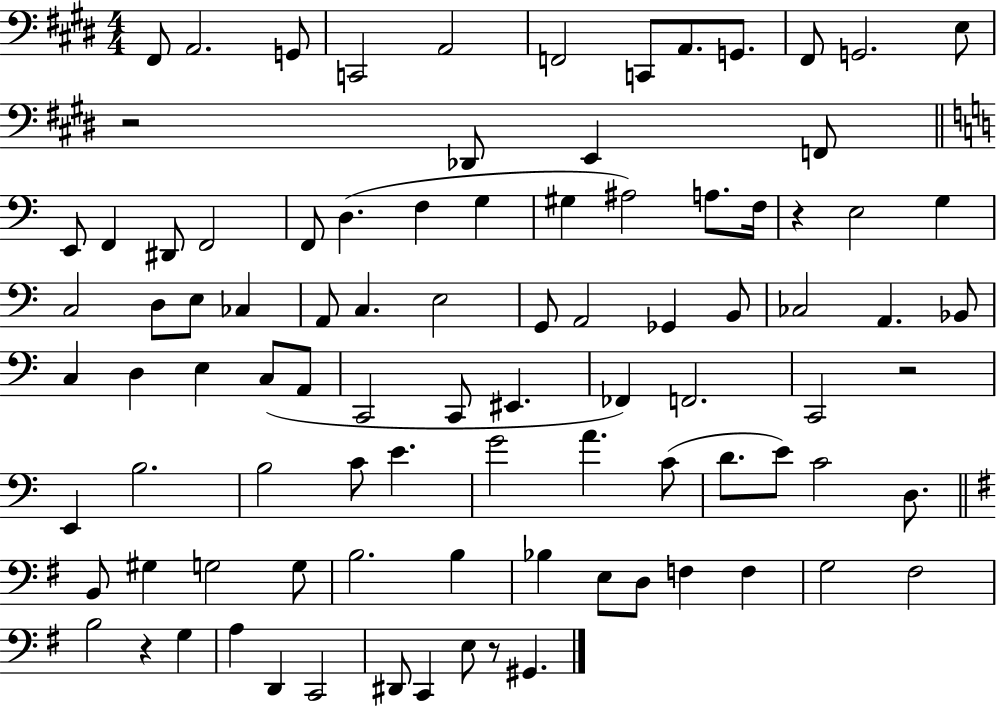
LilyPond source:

{
  \clef bass
  \numericTimeSignature
  \time 4/4
  \key e \major
  fis,8 a,2. g,8 | c,2 a,2 | f,2 c,8 a,8. g,8. | fis,8 g,2. e8 | \break r2 des,8 e,4 f,8 | \bar "||" \break \key c \major e,8 f,4 dis,8 f,2 | f,8 d4.( f4 g4 | gis4 ais2) a8. f16 | r4 e2 g4 | \break c2 d8 e8 ces4 | a,8 c4. e2 | g,8 a,2 ges,4 b,8 | ces2 a,4. bes,8 | \break c4 d4 e4 c8( a,8 | c,2 c,8 eis,4. | fes,4) f,2. | c,2 r2 | \break e,4 b2. | b2 c'8 e'4. | g'2 a'4. c'8( | d'8. e'8) c'2 d8. | \break \bar "||" \break \key e \minor b,8 gis4 g2 g8 | b2. b4 | bes4 e8 d8 f4 f4 | g2 fis2 | \break b2 r4 g4 | a4 d,4 c,2 | dis,8 c,4 e8 r8 gis,4. | \bar "|."
}